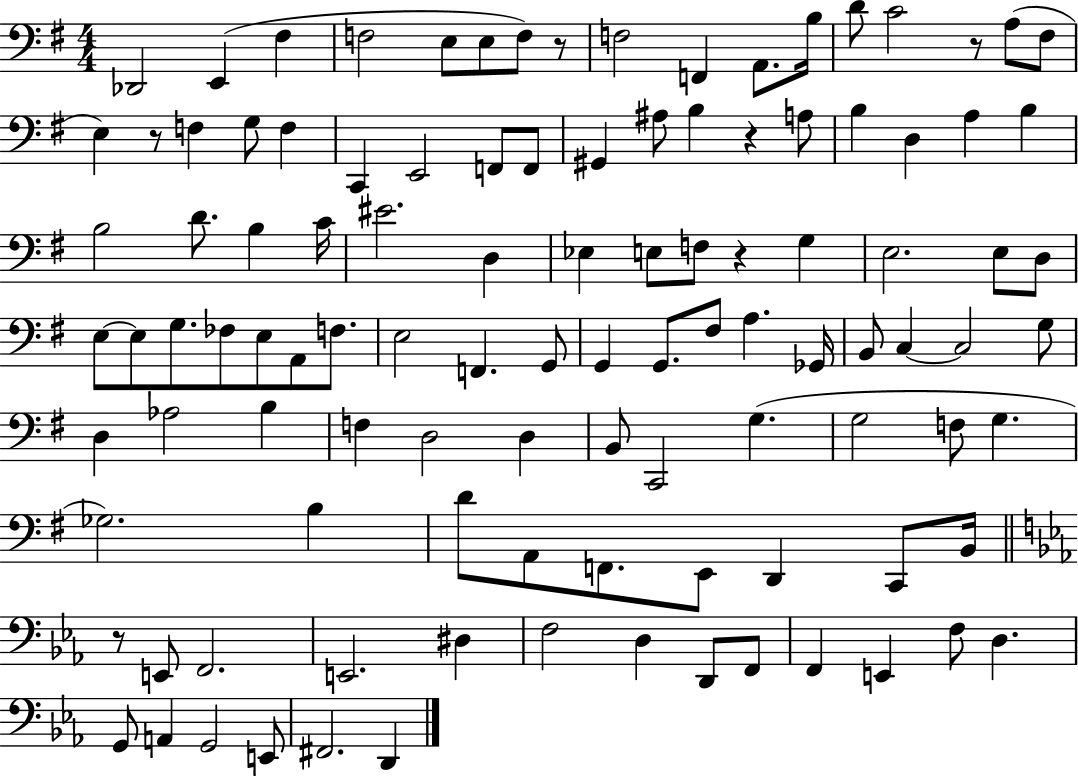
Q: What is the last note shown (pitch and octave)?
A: D2